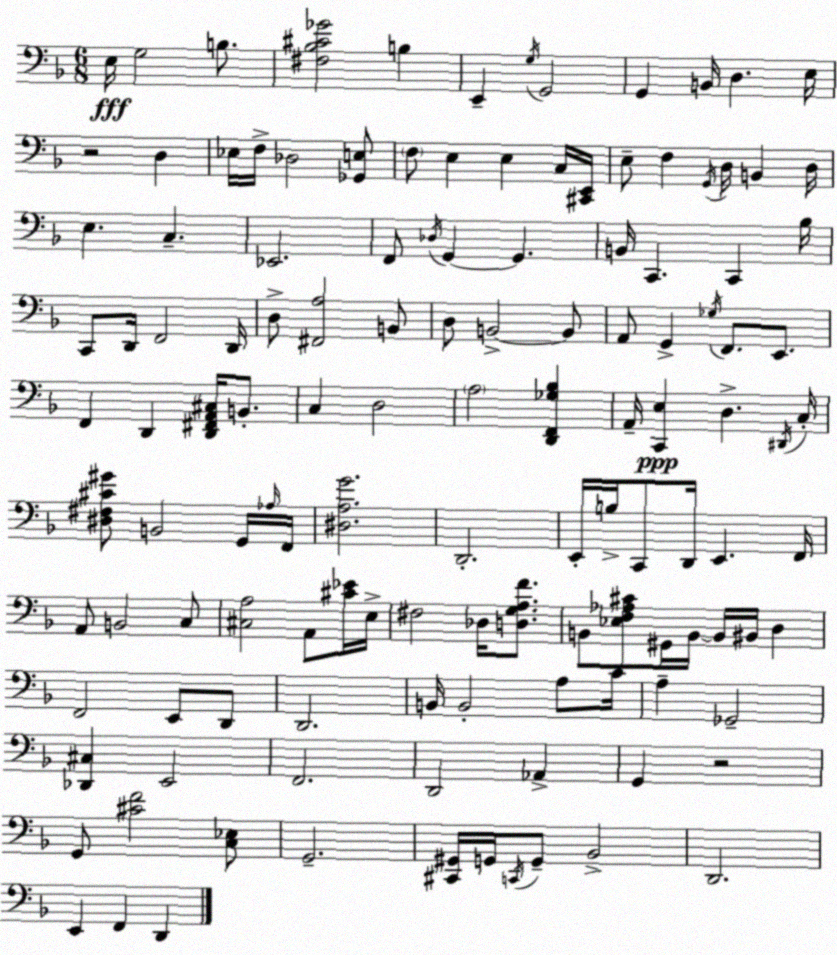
X:1
T:
M:6/8
L:1/8
K:F clef=bass
!fff!E,/2 G,4 =B,3/2 | [^F,B,^C_G]4 =B,2 | !tenuto!E,,2 {/G,/2} G,,4 | G,,2 =B,,/2 D,3 E,/2 |
z4 D,2 | _E,/2 !accent!F,/2 _D,4 [_G,,=E,] | F, E,2 E,2 C,/2 [^C,,E,,]/2 | !tenuto!E, F,2 {/G,,/2} D,/2 =B,,2 D,/2 |
E,3 !tenuto!C,3 | _E,,6 | F,, {/_D,/2} G,,2- G,,3 | =B,,/2 C,,3 C,,2 _B,/2 |
C,, D,,/2 F,,4 D,,/2 | !accent!D, [^F,,A,]4 =B,, | D, !accent!=B,,4- =B,, | A,, !accent!G,,2 {/_G,/2} F,,3/2 E,,3/2 |
F,,2 D,,2 [D,,^F,,A,,^C,]/2 .=B,,3/2 | C,2 D,4 | A,4 [D,,F,,_G,B,]2 | !tenuto!A,,/2 !ppp![C,,E,]2 !accent!D,3 {/^D,,/2} .C,/2 |
[^D,^F,^C^G] =B,,4 =G,,/2 {_A,/2} =F,,/2 | [^D,A,G]6 | .D,,6 | .E,,/2 !accent!=B,/2 C,, D,,/2 E,,3 F,,/2 |
A,, =B,,4 C, | [^C,A,]4 A,, [^C_E]/2 !accent!=E,/2 | ^F,4 _D,/2 [=D,G,A,=F]3/2 | =B,, [_E,F,_A,^C] ^G,,/2 =B,,/2- =B,,/2 ^B,,/2 D,2 |
F,,4 E,, D,, | D,,6 | =B,,/2 .=B,,4 A, C/2 | !tenuto!A,2 !tenuto!_G,,4 |
[_D,,^C,]2 E,,4 | F,,6 | D,,4 !accent!_A,,2 | G,,2 z4 |
G,, [^CF]4 [=C,_E,] | !tenuto!G,,6 | [^C,,^G,,]/2 =G,,/2 {/=C,,/2} !tenuto!=G,, !accent!B,,4 | D,,6 |
E,,2 F,,2 D,,2 |]